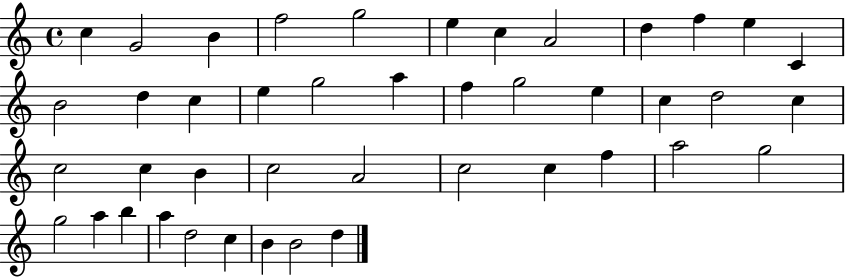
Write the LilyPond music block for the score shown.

{
  \clef treble
  \time 4/4
  \defaultTimeSignature
  \key c \major
  c''4 g'2 b'4 | f''2 g''2 | e''4 c''4 a'2 | d''4 f''4 e''4 c'4 | \break b'2 d''4 c''4 | e''4 g''2 a''4 | f''4 g''2 e''4 | c''4 d''2 c''4 | \break c''2 c''4 b'4 | c''2 a'2 | c''2 c''4 f''4 | a''2 g''2 | \break g''2 a''4 b''4 | a''4 d''2 c''4 | b'4 b'2 d''4 | \bar "|."
}